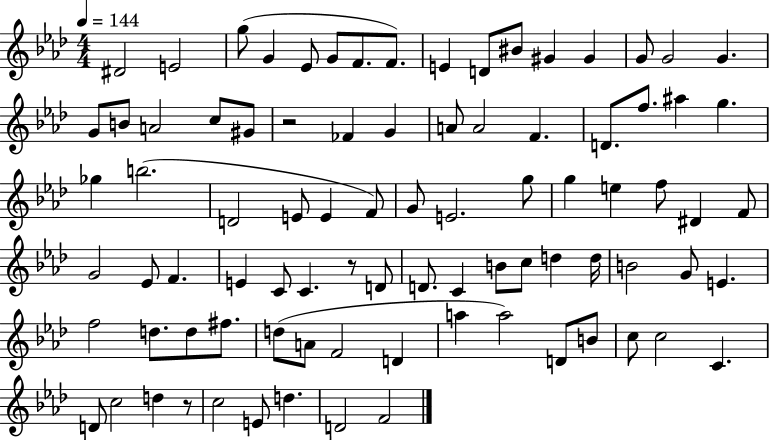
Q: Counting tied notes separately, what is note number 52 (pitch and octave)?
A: D4